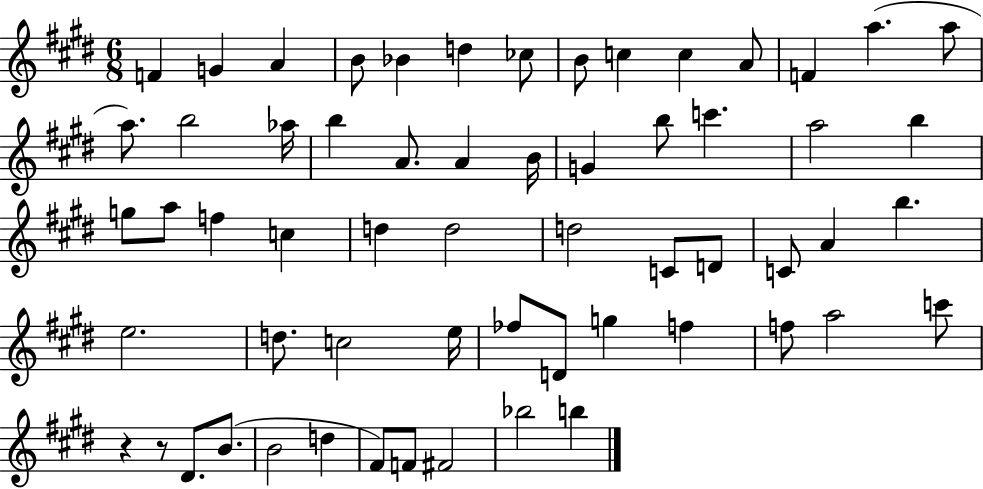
F4/q G4/q A4/q B4/e Bb4/q D5/q Cb5/e B4/e C5/q C5/q A4/e F4/q A5/q. A5/e A5/e. B5/h Ab5/s B5/q A4/e. A4/q B4/s G4/q B5/e C6/q. A5/h B5/q G5/e A5/e F5/q C5/q D5/q D5/h D5/h C4/e D4/e C4/e A4/q B5/q. E5/h. D5/e. C5/h E5/s Fb5/e D4/e G5/q F5/q F5/e A5/h C6/e R/q R/e D#4/e. B4/e. B4/h D5/q F#4/e F4/e F#4/h Bb5/h B5/q